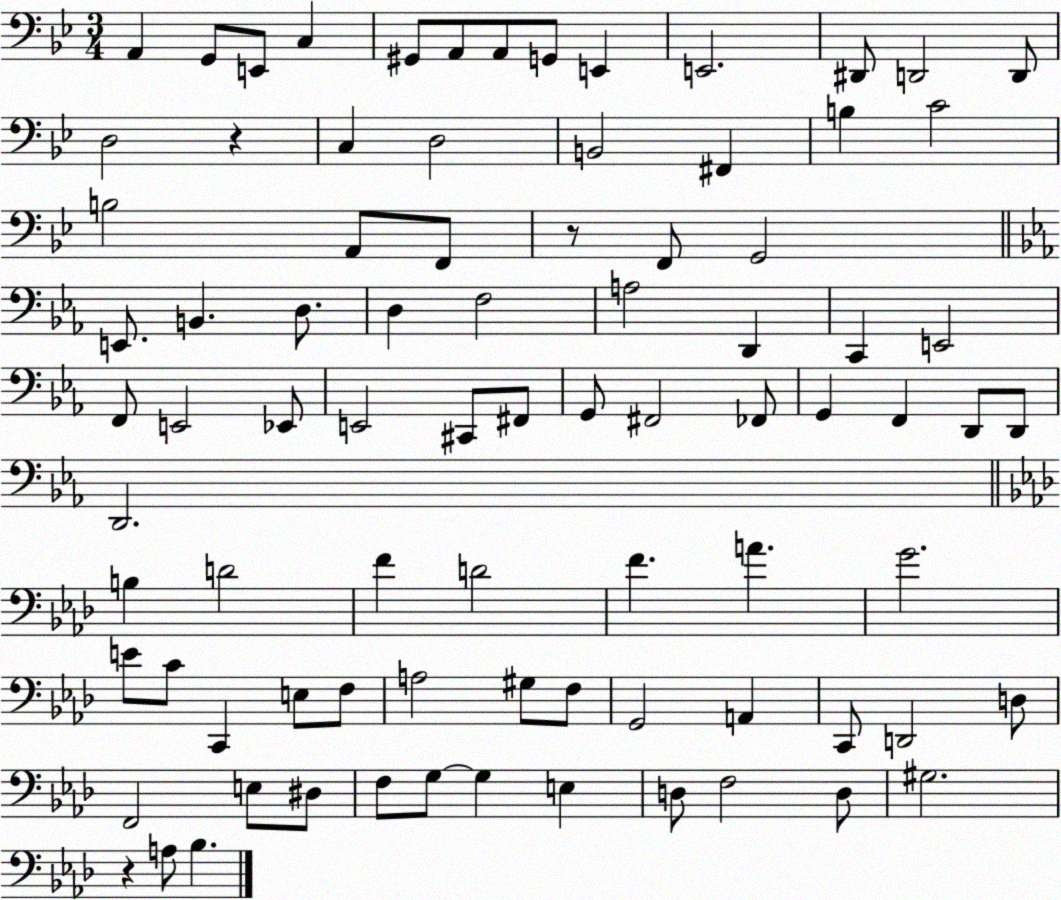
X:1
T:
M:3/4
L:1/8
K:Bb clef=bass
A,,2 G,, =E,, C,2 | ^G,, A,, A,, =G,, =E,,2 | =E,,6 | ^D,, =D,,4 =D,, |
D,4 z2 | C,2 D,4 | =B,,4 ^F,,2 | =B,2 C4 |
=B,4 A,, F,, | z F,, G,,4 ||
K:Eb clef=bass
=E,,3/2 =B,,3 D,3/2 | D,2 F,4 | =A,4 D,,2 | C,,2 =E,,4 |
F,, =E,,4 _E,, | =E,,4 ^C,, ^F,, | G,, ^F,,4 _F,, | G,,2 F,,2 D,, D,, |
D,,6 ||
K:Ab clef=bass
=B,2 =D4 | F2 =D4 | F3 =A3 | G6 |
=E C C,,2 =E, F, | =A,4 ^G, F, | G,,4 =A,,2 | C,, =D,,4 =D, |
F,,4 =E, ^D, | F, G,- G,2 =E,2 | =D, F,4 =D, | ^G,6 |
z2 =A, B,3 |]